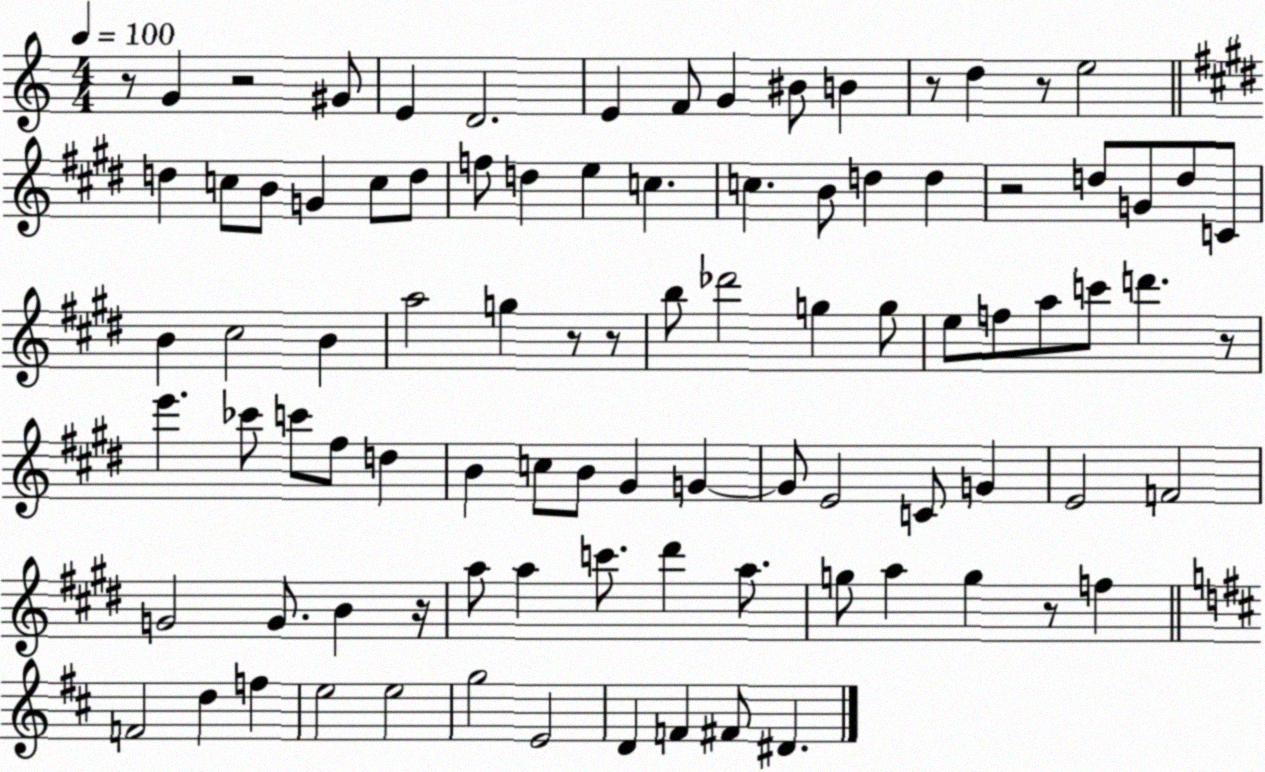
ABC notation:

X:1
T:
M:4/4
L:1/8
Q:1/4=100
K:C
z G2 z4 ^G | E2 D6 | E2 F G2 ^B =B2 | z d2 z e4 ||
K:E
=d2 =c B =G2 =c =d | =f =d2 e2 =c3 | =c3 B =d2 =d2 | z4 =d =G =d =C |
B2 c4 B2 | a4 =g2 z z | b _d'4 =g2 =g | e =f a =c' =d'3 z |
e'3 _c' =c' f =d2 | B2 =c B G2 =G2- | =G E4 =C =G2 | E4 =F4 |
=G4 =G3/2 B2 z/2 | a a2 =c'3/2 d'2 a3/2 | =g a2 =g2 z =f2 ||
K:D
=F4 d2 =f2 | e4 e4 | g4 E4 | D2 =F2 ^F ^D3 |]